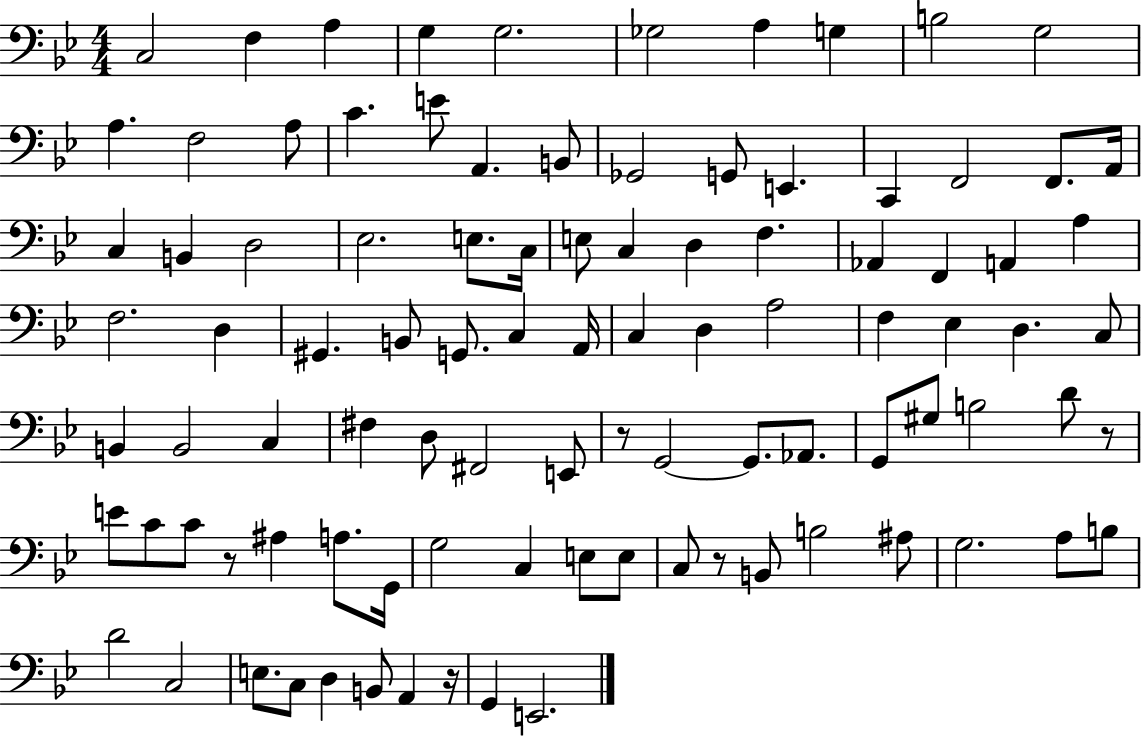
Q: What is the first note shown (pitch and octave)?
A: C3